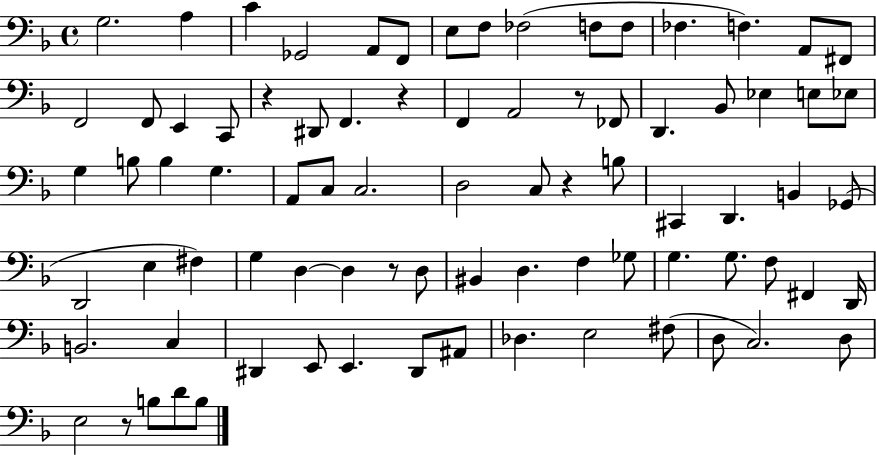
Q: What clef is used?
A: bass